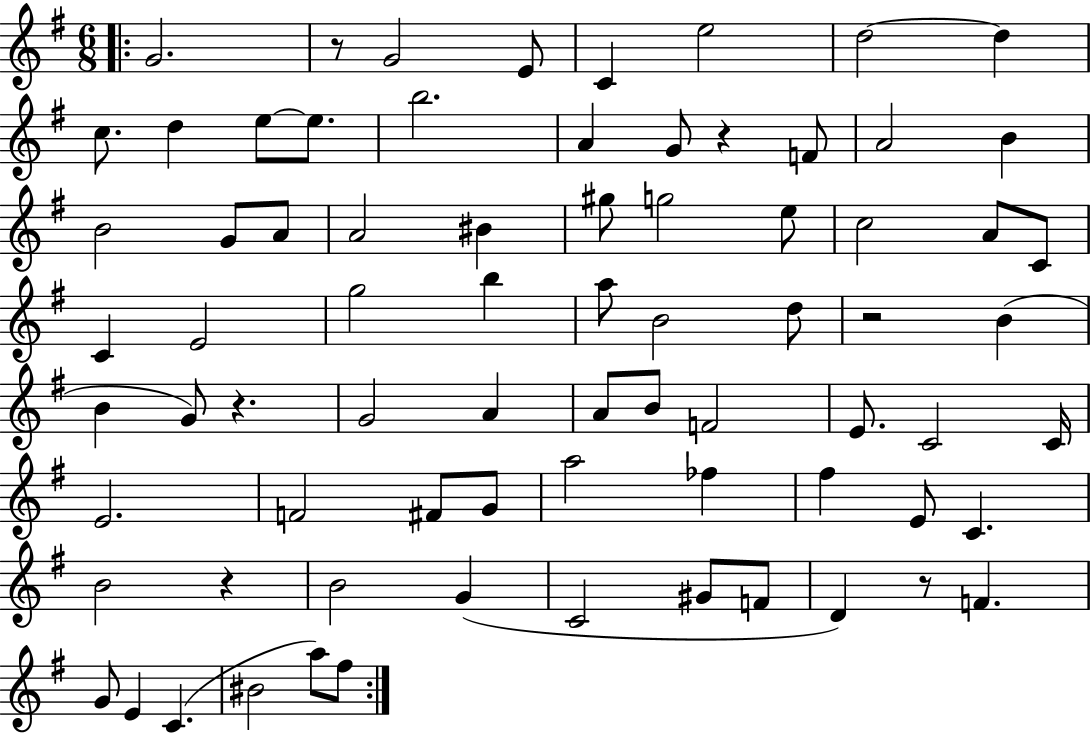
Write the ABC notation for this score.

X:1
T:
M:6/8
L:1/8
K:G
|: G6 | z G4 E | C2 e4 | d4- d2 |
c3/2 d2 e- e3/2 | b6 | A2 G z2 =F | A4 B2 |
B4 G A | A4 ^B2 | ^g =g4 e | c4 A C |
C2 E4 | g4 b2 | a B4 d | z4 (B2 |
B2 G) z3 | G4 A2 | A B =F4 | E3/2 C4 C/2 |
E6 | =F4 ^F G | a4 _f2 | f2 E C3 |
B4 z2 | B4 (G2 | C4 ^G =F | D2) z =F3 |
G E2 (C3 | ^B4 a) f :|